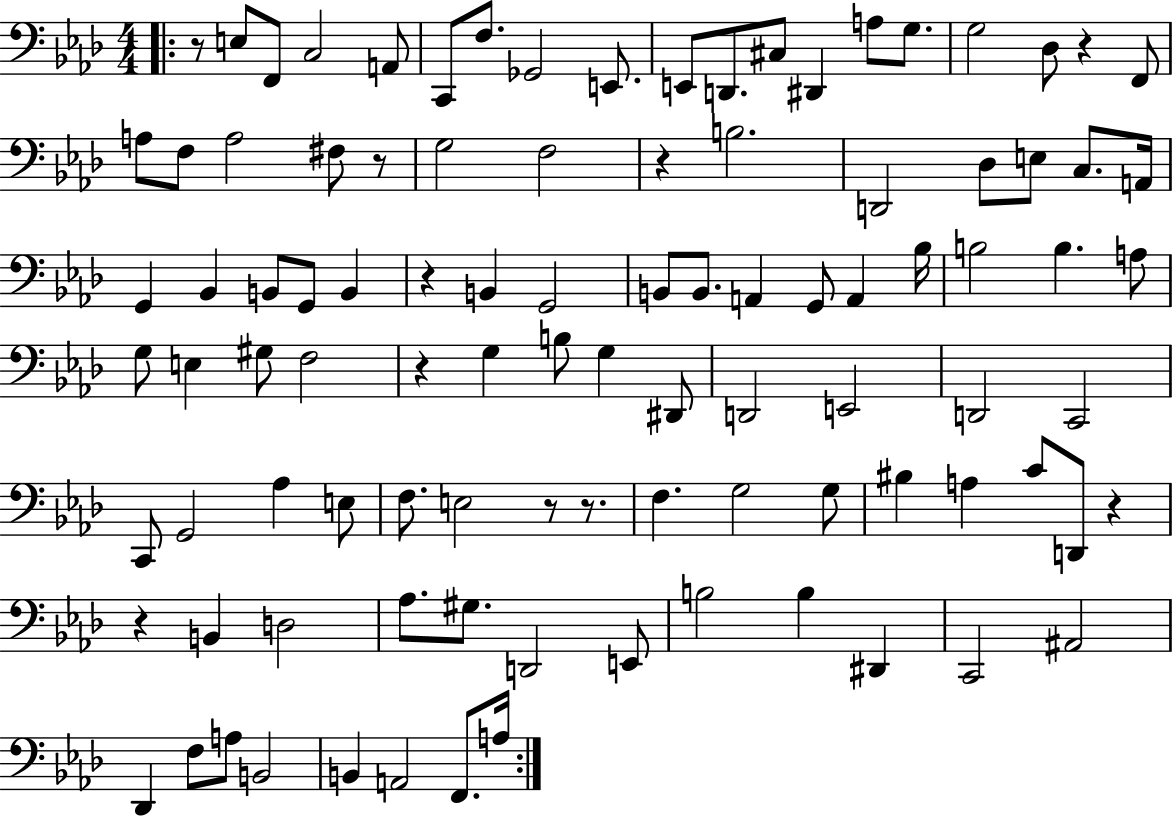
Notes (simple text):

R/e E3/e F2/e C3/h A2/e C2/e F3/e. Gb2/h E2/e. E2/e D2/e. C#3/e D#2/q A3/e G3/e. G3/h Db3/e R/q F2/e A3/e F3/e A3/h F#3/e R/e G3/h F3/h R/q B3/h. D2/h Db3/e E3/e C3/e. A2/s G2/q Bb2/q B2/e G2/e B2/q R/q B2/q G2/h B2/e B2/e. A2/q G2/e A2/q Bb3/s B3/h B3/q. A3/e G3/e E3/q G#3/e F3/h R/q G3/q B3/e G3/q D#2/e D2/h E2/h D2/h C2/h C2/e G2/h Ab3/q E3/e F3/e. E3/h R/e R/e. F3/q. G3/h G3/e B#3/q A3/q C4/e D2/e R/q R/q B2/q D3/h Ab3/e. G#3/e. D2/h E2/e B3/h B3/q D#2/q C2/h A#2/h Db2/q F3/e A3/e B2/h B2/q A2/h F2/e. A3/s